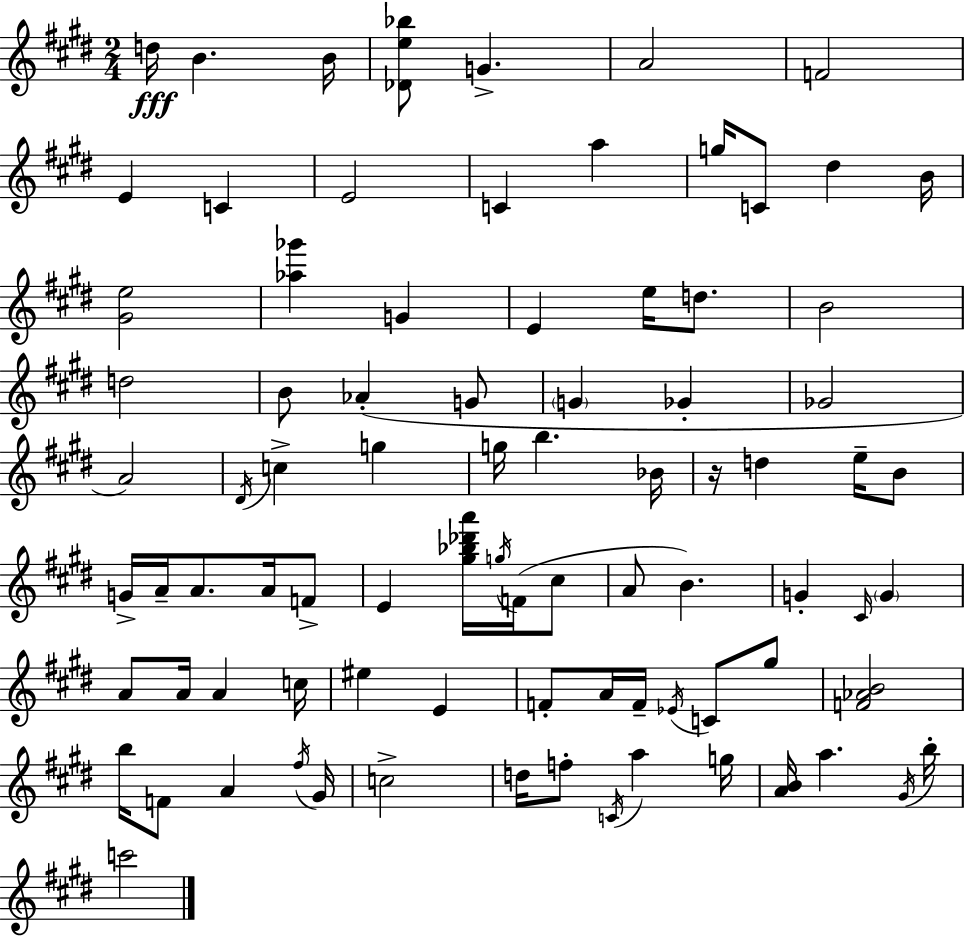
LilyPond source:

{
  \clef treble
  \numericTimeSignature
  \time 2/4
  \key e \major
  d''16\fff b'4. b'16 | <des' e'' bes''>8 g'4.-> | a'2 | f'2 | \break e'4 c'4 | e'2 | c'4 a''4 | g''16 c'8 dis''4 b'16 | \break <gis' e''>2 | <aes'' ges'''>4 g'4 | e'4 e''16 d''8. | b'2 | \break d''2 | b'8 aes'4-.( g'8 | \parenthesize g'4 ges'4-. | ges'2 | \break a'2) | \acciaccatura { dis'16 } c''4-> g''4 | g''16 b''4. bes'16 | r16 d''4 e''16-- b'8 | \break g'16-> a'16-- a'8. a'16 f'8-> | e'4 <gis'' bes'' des''' a'''>16 \acciaccatura { g''16 } f'16( cis''8 | a'8 b'4.) | g'4-. \grace { cis'16 } \parenthesize g'4 | \break a'8 a'16 a'4 c''16 | eis''4 e'4 | f'8-. a'16 f'16-- \acciaccatura { ees'16 } c'8 gis''8 | <f' aes' b'>2 | \break b''16 f'8 a'4 \acciaccatura { fis''16 } gis'16 | c''2-> | d''16 f''8-. \acciaccatura { c'16 } a''4 g''16 | <a' b'>16 a''4. \acciaccatura { gis'16 } b''16-. | \break c'''2 | \bar "|."
}